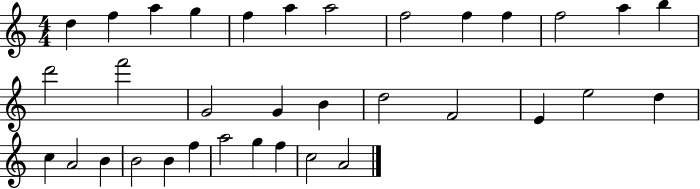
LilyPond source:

{
  \clef treble
  \numericTimeSignature
  \time 4/4
  \key c \major
  d''4 f''4 a''4 g''4 | f''4 a''4 a''2 | f''2 f''4 f''4 | f''2 a''4 b''4 | \break d'''2 f'''2 | g'2 g'4 b'4 | d''2 f'2 | e'4 e''2 d''4 | \break c''4 a'2 b'4 | b'2 b'4 f''4 | a''2 g''4 f''4 | c''2 a'2 | \break \bar "|."
}